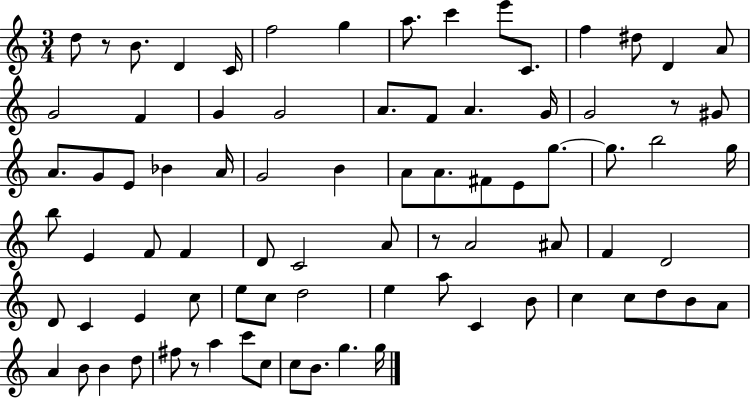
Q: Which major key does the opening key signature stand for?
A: C major